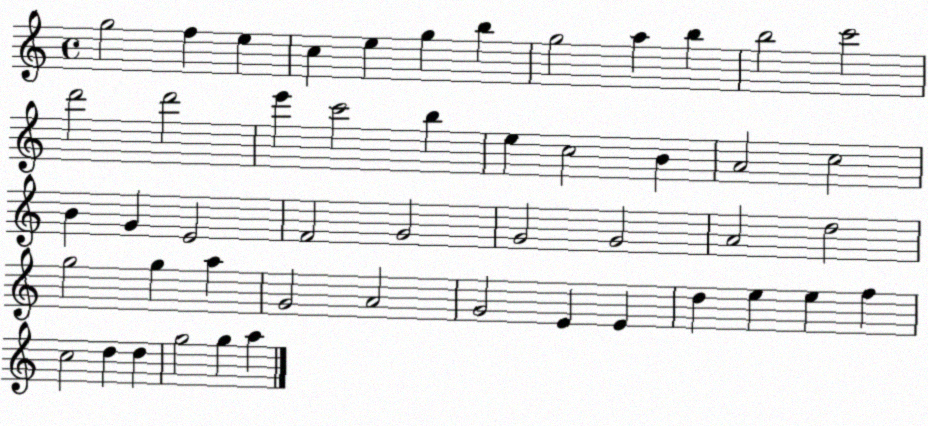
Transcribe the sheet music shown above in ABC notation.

X:1
T:
M:C
L:1/8
K:C
g4 f2 e2 | c2 e2 g2 b2 | g4 a2 b2 | b4 c'4 |
d'4 d'4 | e'2 c'4 b2 | e2 c4 B2 | A4 c4 |
B2 G2 E4 | F4 G4 | G4 G4 | A4 d4 |
g4 g2 a2 | G4 A4 | G4 E2 E2 | d2 e2 e2 f2 |
c4 d2 d2 | g4 g2 a2 |]